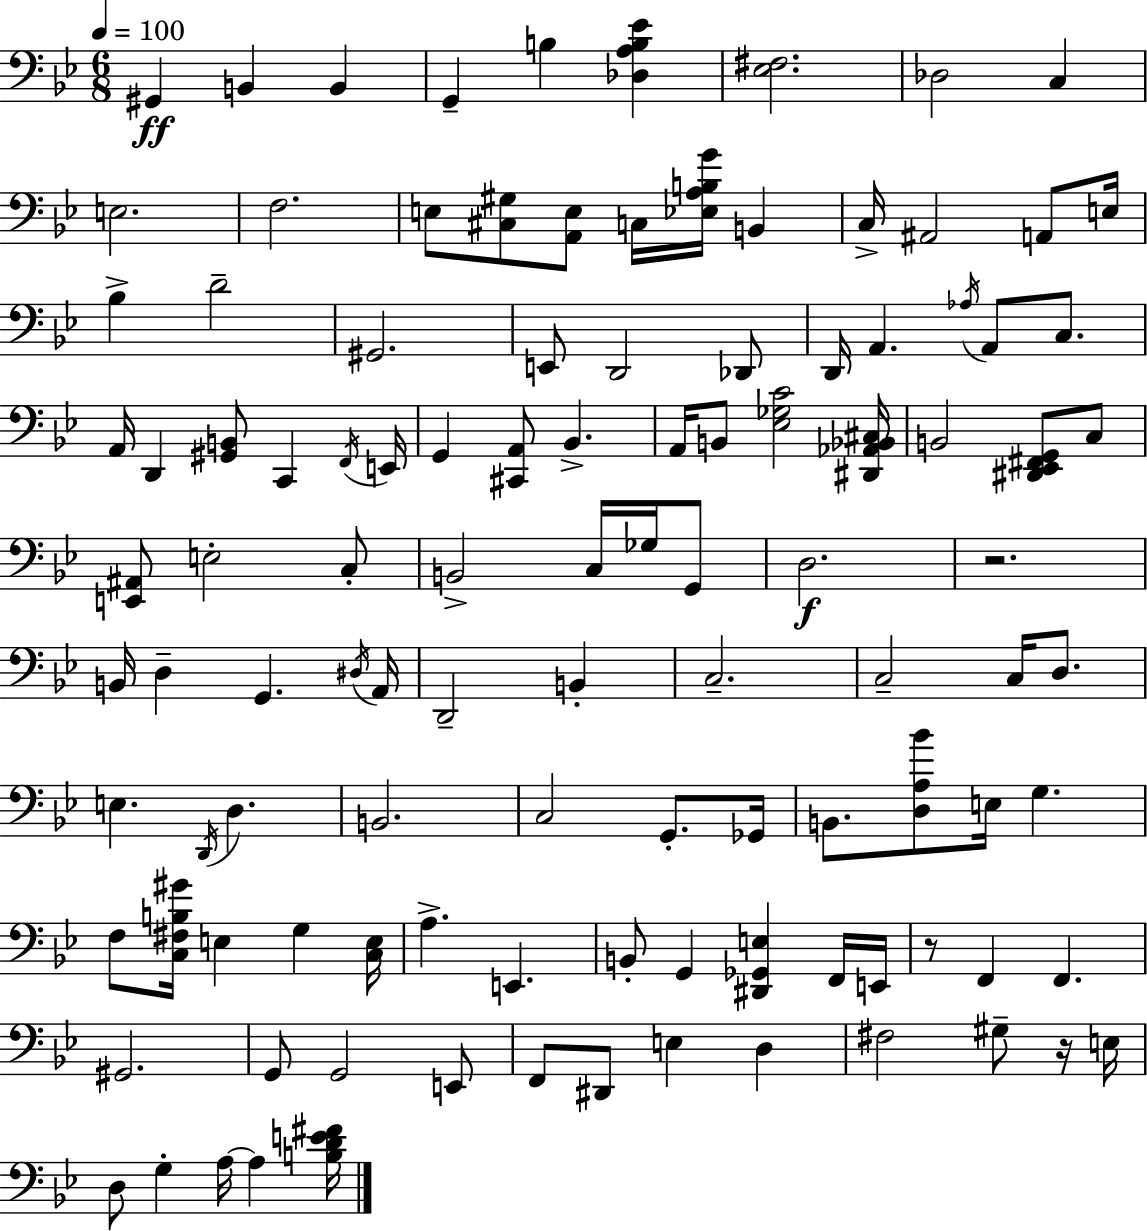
{
  \clef bass
  \numericTimeSignature
  \time 6/8
  \key bes \major
  \tempo 4 = 100
  gis,4\ff b,4 b,4 | g,4-- b4 <des a b ees'>4 | <ees fis>2. | des2 c4 | \break e2. | f2. | e8 <cis gis>8 <a, e>8 c16 <ees a b g'>16 b,4 | c16-> ais,2 a,8 e16 | \break bes4-> d'2-- | gis,2. | e,8 d,2 des,8 | d,16 a,4. \acciaccatura { aes16 } a,8 c8. | \break a,16 d,4 <gis, b,>8 c,4 \acciaccatura { f,16 } e,16 | g,4 <cis, a,>8 bes,4.-> | a,16 b,8 <ees ges c'>2 <dis, aes, bes, cis>16 | b,2 <dis, ees, fis, g,>8 c8 | \break <e, ais,>8 e2-. c8-. | b,2-> c16 ges16 g,8 | d2.\f | r2. | \break b,16 d4-- g,4. \acciaccatura { dis16 } a,16 | d,2-- b,4-. | c2.-- | c2-- c16 d8. | \break e4. \acciaccatura { d,16 } d4. | b,2. | c2 g,8.-. ges,16 | b,8. <d a bes'>8 e16 g4. | \break f8 <c fis b gis'>16 e4 g4 <c e>16 | a4.-> e,4. | b,8-. g,4 <dis, ges, e>4 f,16 e,16 | r8 f,4 f,4. | \break gis,2. | g,8 g,2 e,8 | f,8 dis,8 e4 d4 | fis2 gis8-- r16 e16 | \break d8 g4-. a16~ a4 <b d' e' fis'>16 | \bar "|."
}